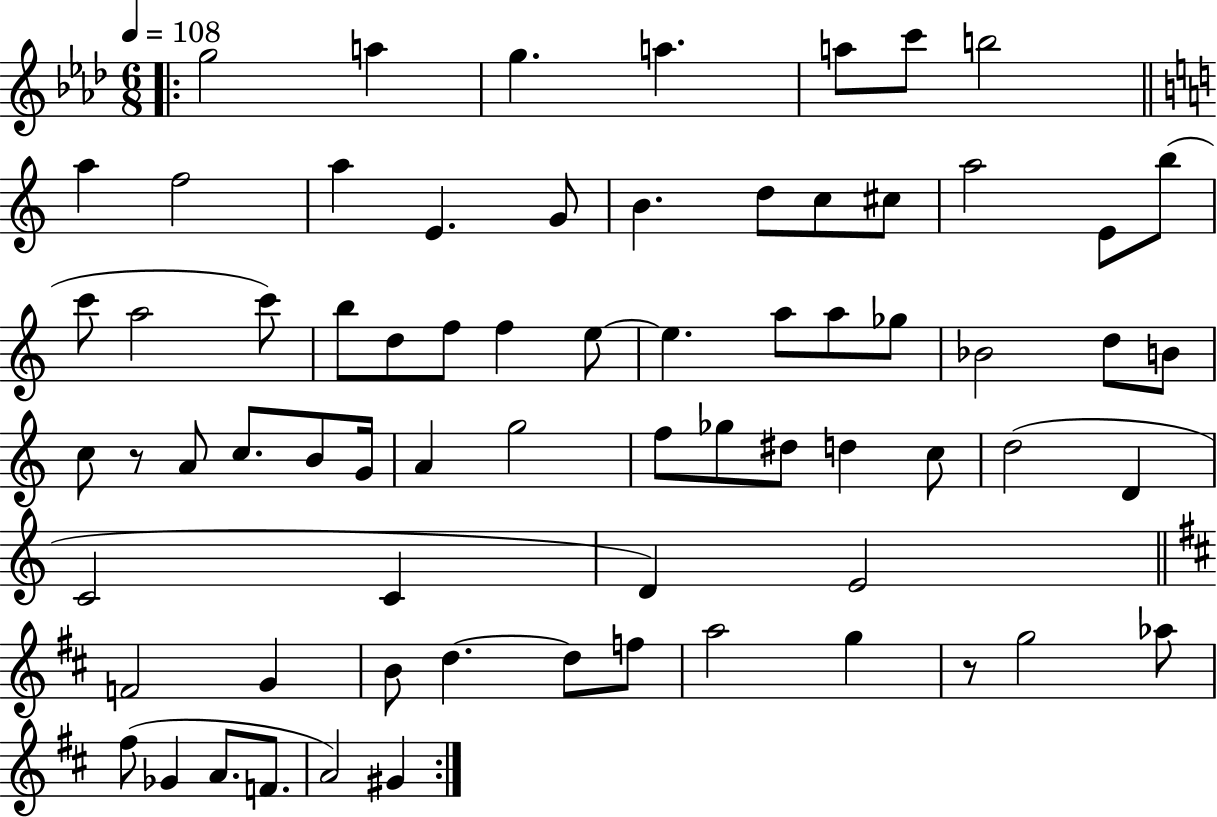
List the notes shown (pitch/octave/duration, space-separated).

G5/h A5/q G5/q. A5/q. A5/e C6/e B5/h A5/q F5/h A5/q E4/q. G4/e B4/q. D5/e C5/e C#5/e A5/h E4/e B5/e C6/e A5/h C6/e B5/e D5/e F5/e F5/q E5/e E5/q. A5/e A5/e Gb5/e Bb4/h D5/e B4/e C5/e R/e A4/e C5/e. B4/e G4/s A4/q G5/h F5/e Gb5/e D#5/e D5/q C5/e D5/h D4/q C4/h C4/q D4/q E4/h F4/h G4/q B4/e D5/q. D5/e F5/e A5/h G5/q R/e G5/h Ab5/e F#5/e Gb4/q A4/e. F4/e. A4/h G#4/q